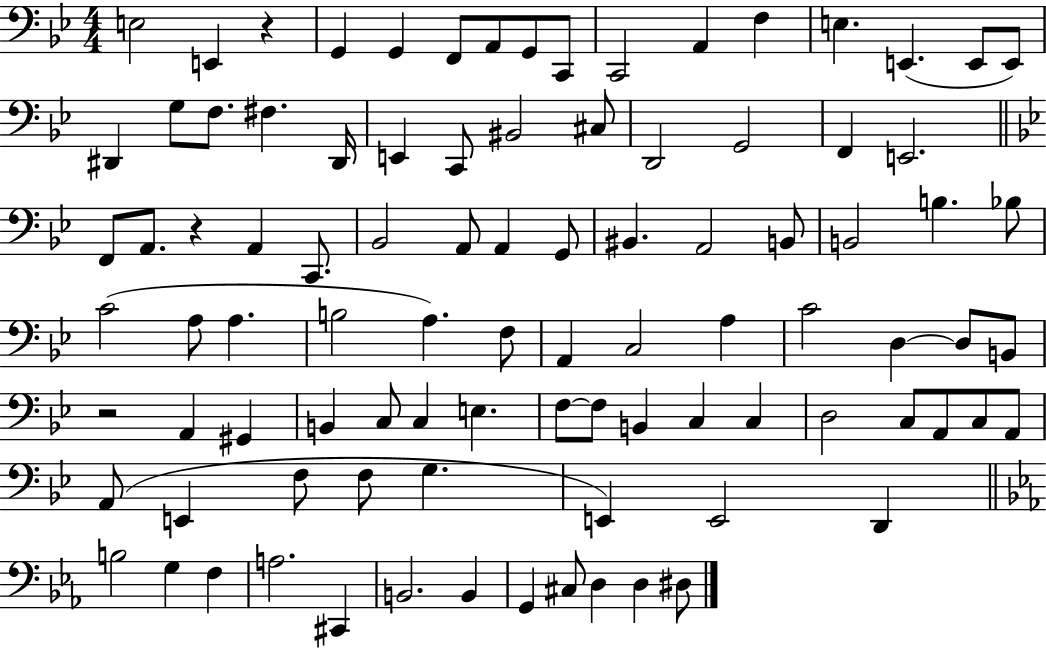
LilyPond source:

{
  \clef bass
  \numericTimeSignature
  \time 4/4
  \key bes \major
  e2 e,4 r4 | g,4 g,4 f,8 a,8 g,8 c,8 | c,2 a,4 f4 | e4. e,4.( e,8 e,8) | \break dis,4 g8 f8. fis4. dis,16 | e,4 c,8 bis,2 cis8 | d,2 g,2 | f,4 e,2. | \break \bar "||" \break \key g \minor f,8 a,8. r4 a,4 c,8. | bes,2 a,8 a,4 g,8 | bis,4. a,2 b,8 | b,2 b4. bes8 | \break c'2( a8 a4. | b2 a4.) f8 | a,4 c2 a4 | c'2 d4~ d8 b,8 | \break r2 a,4 gis,4 | b,4 c8 c4 e4. | f8~ f8 b,4 c4 c4 | d2 c8 a,8 c8 a,8 | \break a,8( e,4 f8 f8 g4. | e,4) e,2 d,4 | \bar "||" \break \key ees \major b2 g4 f4 | a2. cis,4 | b,2. b,4 | g,4 cis8 d4 d4 dis8 | \break \bar "|."
}